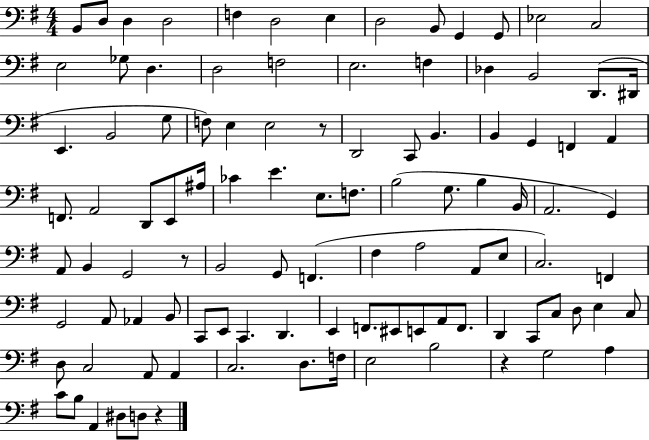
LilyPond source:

{
  \clef bass
  \numericTimeSignature
  \time 4/4
  \key g \major
  b,8 d8 d4 d2 | f4 d2 e4 | d2 b,8 g,4 g,8 | ees2 c2 | \break e2 ges8 d4. | d2 f2 | e2. f4 | des4 b,2 d,8.( dis,16 | \break e,4. b,2 g8 | f8) e4 e2 r8 | d,2 c,8 b,4. | b,4 g,4 f,4 a,4 | \break f,8. a,2 d,8 e,8 ais16 | ces'4 e'4. e8. f8. | b2( g8. b4 b,16 | a,2. g,4) | \break a,8 b,4 g,2 r8 | b,2 g,8 f,4.( | fis4 a2 a,8 e8 | c2.) f,4 | \break g,2 a,8 aes,4 b,8 | c,8 e,8 c,4. d,4. | e,4 f,8. eis,8 e,8 a,8 f,8. | d,4 c,8 c8 d8 e4 c8 | \break d8 c2 a,8 a,4 | c2. d8. f16 | e2 b2 | r4 g2 a4 | \break c'8 b8 a,4 dis8 d8 r4 | \bar "|."
}